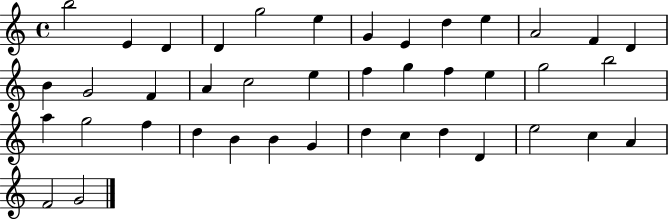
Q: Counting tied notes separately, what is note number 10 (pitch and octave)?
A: E5